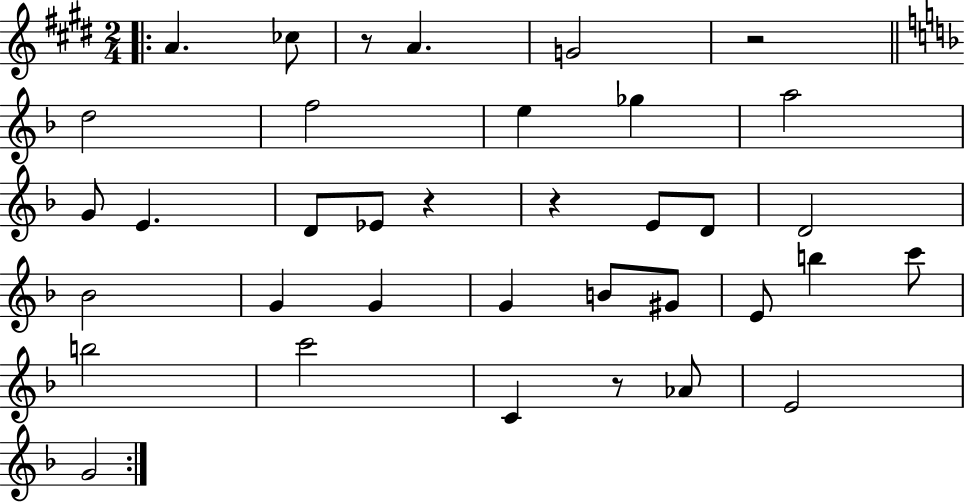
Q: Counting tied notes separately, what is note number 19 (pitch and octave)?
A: G4